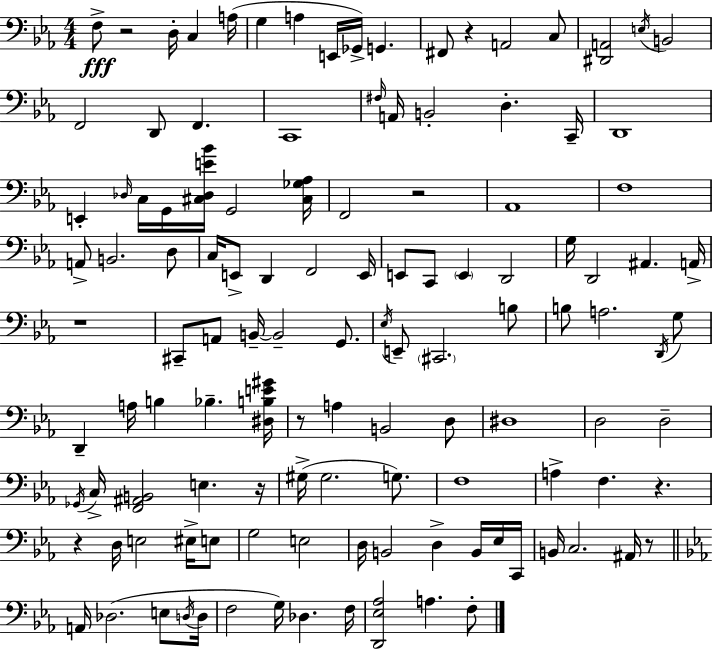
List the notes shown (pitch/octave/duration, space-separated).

F3/e R/h D3/s C3/q A3/s G3/q A3/q E2/s Gb2/s G2/q. F#2/e R/q A2/h C3/e [D#2,A2]/h {E3/s} B2/h F2/h D2/e F2/q. C2/w {F#3/s} A2/s B2/h D3/q. C2/s D2/w E2/q {Db3/s} C3/s G2/s [C#3,Db3,E4,Bb4]/s G2/h [C#3,Gb3,Ab3]/s F2/h R/h Ab2/w F3/w A2/e B2/h. D3/e C3/s E2/e D2/q F2/h E2/s E2/e C2/e E2/q D2/h G3/s D2/h A#2/q. A2/s R/w C#2/e A2/e B2/s B2/h G2/e. {Eb3/s} E2/e C#2/h. B3/e B3/e A3/h. {D2/s} G3/e D2/q A3/s B3/q Bb3/q. [D#3,B3,E4,G#4]/s R/e A3/q B2/h D3/e D#3/w D3/h D3/h {Gb2/s} C3/s [F2,A#2,B2]/h E3/q. R/s G#3/s G#3/h. G3/e. F3/w A3/q F3/q. R/q. R/q D3/s E3/h E#3/s E3/e G3/h E3/h D3/s B2/h D3/q B2/s Eb3/s C2/s B2/s C3/h. A#2/s R/e A2/s Db3/h. E3/e {D3/s} D3/s F3/h G3/s Db3/q. F3/s [D2,Eb3,Ab3]/h A3/q. F3/e